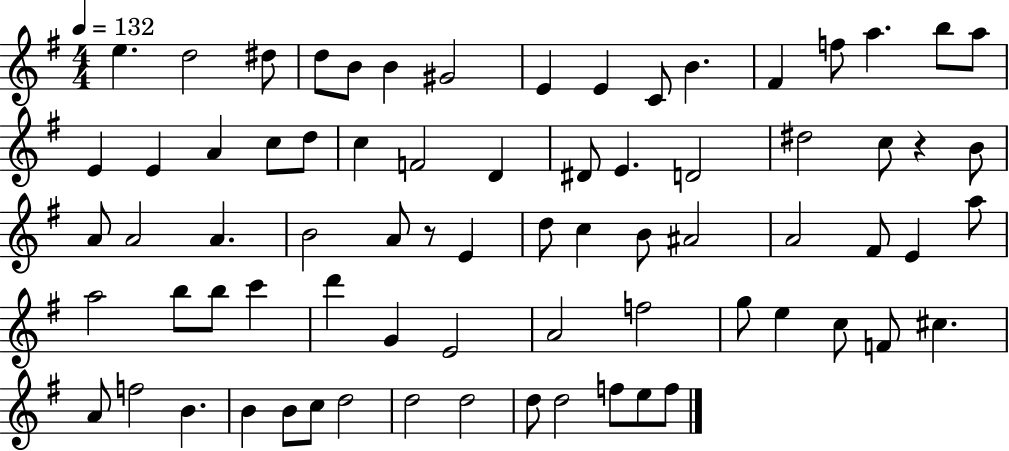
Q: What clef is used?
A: treble